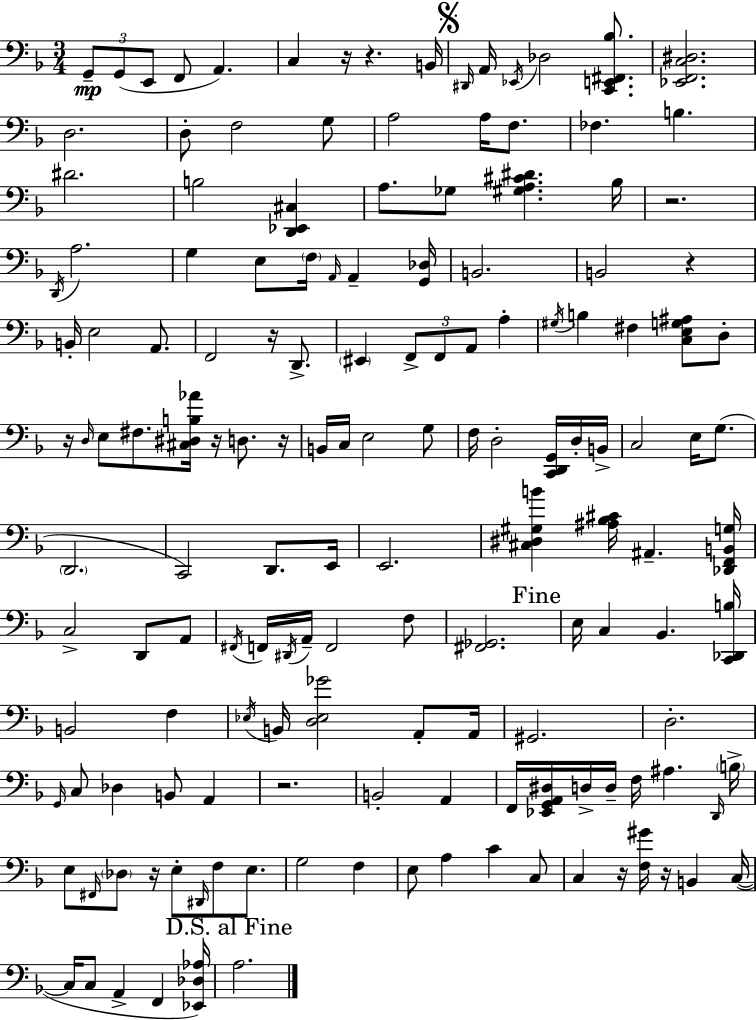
{
  \clef bass
  \numericTimeSignature
  \time 3/4
  \key f \major
  \tuplet 3/2 { g,8--\mp g,8( e,8 } f,8 a,4.) | c4 r16 r4. b,16 | \mark \markup { \musicglyph "scripts.segno" } \grace { dis,16 } a,16 \acciaccatura { ees,16 } des2 <c, e, fis, bes>8. | <ees, f, c dis>2. | \break d2. | d8-. f2 g8 | a2 a16 f8. | fes4. b4. | \break dis'2. | b2 <d, ees, cis>4 | a8. ges8 <gis a cis' dis'>4. bes16 | r2. | \break \acciaccatura { d,16 } a2. | g4 e8 \parenthesize f16 \grace { a,16 } a,4-- <g, des>16 | b,2. | b,2 r4 | \break b,16-. e2 a,8. | f,2 r16 d,8.-> | \parenthesize eis,4 \tuplet 3/2 { f,8-> f,8 a,8 } a4-. | \acciaccatura { gis16 } b4 fis4 <c e g ais>8 d8-. | \break r16 \grace { d16 } e8 fis8. <cis dis b aes'>16 r16 d8. r16 | b,16 c16 e2 g8 | f16 d2-. <c, d, g,>16 d16-. b,16-> | c2 e16 g8.( | \break \parenthesize d,2. | c,2) d,8. e,16 | e,2. | <cis dis gis b'>4 <ais bes cis'>16 ais,4.-- <des, f, b, g>16 | \break c2-> d,8 a,8 | \acciaccatura { fis,16 } f,16 \acciaccatura { dis,16 } a,16-- f,2 f8 | <fis, ges,>2. | \once \override Score.RehearsalMark.break-visibility = #begin-of-line-invisible \once \override Score.RehearsalMark.self-alignment-X = #RIGHT \mark "Fine" e16 c4 bes,4. <c, des, b>16 | \break b,2 f4 | \acciaccatura { ees16 } b,16 <d ees ges'>2 a,8-. a,16 | gis,2. | d2.-. | \break \grace { g,16 } c8 des4 b,8 a,4 | r2. | b,2-. a,4 | f,16 <ees, g, a, dis>16 d16-> d16-- f16 ais4. \grace { d,16 } \parenthesize b16-> | \break e8 \grace { fis,16 } \parenthesize des8 r16 e8-. \grace { dis,16 } f8 e8. | g2 f4 | e8 a4 c'4 c8 | c4 r16 <f gis'>16 r16 b,4 c16~( | \break c16 c8 a,4-> f,4 <ees, des aes>16) | a2. | \once \override Score.RehearsalMark.break-visibility = #begin-of-line-invisible \once \override Score.RehearsalMark.self-alignment-X = #RIGHT \mark "D.S. al Fine" \bar "|."
}